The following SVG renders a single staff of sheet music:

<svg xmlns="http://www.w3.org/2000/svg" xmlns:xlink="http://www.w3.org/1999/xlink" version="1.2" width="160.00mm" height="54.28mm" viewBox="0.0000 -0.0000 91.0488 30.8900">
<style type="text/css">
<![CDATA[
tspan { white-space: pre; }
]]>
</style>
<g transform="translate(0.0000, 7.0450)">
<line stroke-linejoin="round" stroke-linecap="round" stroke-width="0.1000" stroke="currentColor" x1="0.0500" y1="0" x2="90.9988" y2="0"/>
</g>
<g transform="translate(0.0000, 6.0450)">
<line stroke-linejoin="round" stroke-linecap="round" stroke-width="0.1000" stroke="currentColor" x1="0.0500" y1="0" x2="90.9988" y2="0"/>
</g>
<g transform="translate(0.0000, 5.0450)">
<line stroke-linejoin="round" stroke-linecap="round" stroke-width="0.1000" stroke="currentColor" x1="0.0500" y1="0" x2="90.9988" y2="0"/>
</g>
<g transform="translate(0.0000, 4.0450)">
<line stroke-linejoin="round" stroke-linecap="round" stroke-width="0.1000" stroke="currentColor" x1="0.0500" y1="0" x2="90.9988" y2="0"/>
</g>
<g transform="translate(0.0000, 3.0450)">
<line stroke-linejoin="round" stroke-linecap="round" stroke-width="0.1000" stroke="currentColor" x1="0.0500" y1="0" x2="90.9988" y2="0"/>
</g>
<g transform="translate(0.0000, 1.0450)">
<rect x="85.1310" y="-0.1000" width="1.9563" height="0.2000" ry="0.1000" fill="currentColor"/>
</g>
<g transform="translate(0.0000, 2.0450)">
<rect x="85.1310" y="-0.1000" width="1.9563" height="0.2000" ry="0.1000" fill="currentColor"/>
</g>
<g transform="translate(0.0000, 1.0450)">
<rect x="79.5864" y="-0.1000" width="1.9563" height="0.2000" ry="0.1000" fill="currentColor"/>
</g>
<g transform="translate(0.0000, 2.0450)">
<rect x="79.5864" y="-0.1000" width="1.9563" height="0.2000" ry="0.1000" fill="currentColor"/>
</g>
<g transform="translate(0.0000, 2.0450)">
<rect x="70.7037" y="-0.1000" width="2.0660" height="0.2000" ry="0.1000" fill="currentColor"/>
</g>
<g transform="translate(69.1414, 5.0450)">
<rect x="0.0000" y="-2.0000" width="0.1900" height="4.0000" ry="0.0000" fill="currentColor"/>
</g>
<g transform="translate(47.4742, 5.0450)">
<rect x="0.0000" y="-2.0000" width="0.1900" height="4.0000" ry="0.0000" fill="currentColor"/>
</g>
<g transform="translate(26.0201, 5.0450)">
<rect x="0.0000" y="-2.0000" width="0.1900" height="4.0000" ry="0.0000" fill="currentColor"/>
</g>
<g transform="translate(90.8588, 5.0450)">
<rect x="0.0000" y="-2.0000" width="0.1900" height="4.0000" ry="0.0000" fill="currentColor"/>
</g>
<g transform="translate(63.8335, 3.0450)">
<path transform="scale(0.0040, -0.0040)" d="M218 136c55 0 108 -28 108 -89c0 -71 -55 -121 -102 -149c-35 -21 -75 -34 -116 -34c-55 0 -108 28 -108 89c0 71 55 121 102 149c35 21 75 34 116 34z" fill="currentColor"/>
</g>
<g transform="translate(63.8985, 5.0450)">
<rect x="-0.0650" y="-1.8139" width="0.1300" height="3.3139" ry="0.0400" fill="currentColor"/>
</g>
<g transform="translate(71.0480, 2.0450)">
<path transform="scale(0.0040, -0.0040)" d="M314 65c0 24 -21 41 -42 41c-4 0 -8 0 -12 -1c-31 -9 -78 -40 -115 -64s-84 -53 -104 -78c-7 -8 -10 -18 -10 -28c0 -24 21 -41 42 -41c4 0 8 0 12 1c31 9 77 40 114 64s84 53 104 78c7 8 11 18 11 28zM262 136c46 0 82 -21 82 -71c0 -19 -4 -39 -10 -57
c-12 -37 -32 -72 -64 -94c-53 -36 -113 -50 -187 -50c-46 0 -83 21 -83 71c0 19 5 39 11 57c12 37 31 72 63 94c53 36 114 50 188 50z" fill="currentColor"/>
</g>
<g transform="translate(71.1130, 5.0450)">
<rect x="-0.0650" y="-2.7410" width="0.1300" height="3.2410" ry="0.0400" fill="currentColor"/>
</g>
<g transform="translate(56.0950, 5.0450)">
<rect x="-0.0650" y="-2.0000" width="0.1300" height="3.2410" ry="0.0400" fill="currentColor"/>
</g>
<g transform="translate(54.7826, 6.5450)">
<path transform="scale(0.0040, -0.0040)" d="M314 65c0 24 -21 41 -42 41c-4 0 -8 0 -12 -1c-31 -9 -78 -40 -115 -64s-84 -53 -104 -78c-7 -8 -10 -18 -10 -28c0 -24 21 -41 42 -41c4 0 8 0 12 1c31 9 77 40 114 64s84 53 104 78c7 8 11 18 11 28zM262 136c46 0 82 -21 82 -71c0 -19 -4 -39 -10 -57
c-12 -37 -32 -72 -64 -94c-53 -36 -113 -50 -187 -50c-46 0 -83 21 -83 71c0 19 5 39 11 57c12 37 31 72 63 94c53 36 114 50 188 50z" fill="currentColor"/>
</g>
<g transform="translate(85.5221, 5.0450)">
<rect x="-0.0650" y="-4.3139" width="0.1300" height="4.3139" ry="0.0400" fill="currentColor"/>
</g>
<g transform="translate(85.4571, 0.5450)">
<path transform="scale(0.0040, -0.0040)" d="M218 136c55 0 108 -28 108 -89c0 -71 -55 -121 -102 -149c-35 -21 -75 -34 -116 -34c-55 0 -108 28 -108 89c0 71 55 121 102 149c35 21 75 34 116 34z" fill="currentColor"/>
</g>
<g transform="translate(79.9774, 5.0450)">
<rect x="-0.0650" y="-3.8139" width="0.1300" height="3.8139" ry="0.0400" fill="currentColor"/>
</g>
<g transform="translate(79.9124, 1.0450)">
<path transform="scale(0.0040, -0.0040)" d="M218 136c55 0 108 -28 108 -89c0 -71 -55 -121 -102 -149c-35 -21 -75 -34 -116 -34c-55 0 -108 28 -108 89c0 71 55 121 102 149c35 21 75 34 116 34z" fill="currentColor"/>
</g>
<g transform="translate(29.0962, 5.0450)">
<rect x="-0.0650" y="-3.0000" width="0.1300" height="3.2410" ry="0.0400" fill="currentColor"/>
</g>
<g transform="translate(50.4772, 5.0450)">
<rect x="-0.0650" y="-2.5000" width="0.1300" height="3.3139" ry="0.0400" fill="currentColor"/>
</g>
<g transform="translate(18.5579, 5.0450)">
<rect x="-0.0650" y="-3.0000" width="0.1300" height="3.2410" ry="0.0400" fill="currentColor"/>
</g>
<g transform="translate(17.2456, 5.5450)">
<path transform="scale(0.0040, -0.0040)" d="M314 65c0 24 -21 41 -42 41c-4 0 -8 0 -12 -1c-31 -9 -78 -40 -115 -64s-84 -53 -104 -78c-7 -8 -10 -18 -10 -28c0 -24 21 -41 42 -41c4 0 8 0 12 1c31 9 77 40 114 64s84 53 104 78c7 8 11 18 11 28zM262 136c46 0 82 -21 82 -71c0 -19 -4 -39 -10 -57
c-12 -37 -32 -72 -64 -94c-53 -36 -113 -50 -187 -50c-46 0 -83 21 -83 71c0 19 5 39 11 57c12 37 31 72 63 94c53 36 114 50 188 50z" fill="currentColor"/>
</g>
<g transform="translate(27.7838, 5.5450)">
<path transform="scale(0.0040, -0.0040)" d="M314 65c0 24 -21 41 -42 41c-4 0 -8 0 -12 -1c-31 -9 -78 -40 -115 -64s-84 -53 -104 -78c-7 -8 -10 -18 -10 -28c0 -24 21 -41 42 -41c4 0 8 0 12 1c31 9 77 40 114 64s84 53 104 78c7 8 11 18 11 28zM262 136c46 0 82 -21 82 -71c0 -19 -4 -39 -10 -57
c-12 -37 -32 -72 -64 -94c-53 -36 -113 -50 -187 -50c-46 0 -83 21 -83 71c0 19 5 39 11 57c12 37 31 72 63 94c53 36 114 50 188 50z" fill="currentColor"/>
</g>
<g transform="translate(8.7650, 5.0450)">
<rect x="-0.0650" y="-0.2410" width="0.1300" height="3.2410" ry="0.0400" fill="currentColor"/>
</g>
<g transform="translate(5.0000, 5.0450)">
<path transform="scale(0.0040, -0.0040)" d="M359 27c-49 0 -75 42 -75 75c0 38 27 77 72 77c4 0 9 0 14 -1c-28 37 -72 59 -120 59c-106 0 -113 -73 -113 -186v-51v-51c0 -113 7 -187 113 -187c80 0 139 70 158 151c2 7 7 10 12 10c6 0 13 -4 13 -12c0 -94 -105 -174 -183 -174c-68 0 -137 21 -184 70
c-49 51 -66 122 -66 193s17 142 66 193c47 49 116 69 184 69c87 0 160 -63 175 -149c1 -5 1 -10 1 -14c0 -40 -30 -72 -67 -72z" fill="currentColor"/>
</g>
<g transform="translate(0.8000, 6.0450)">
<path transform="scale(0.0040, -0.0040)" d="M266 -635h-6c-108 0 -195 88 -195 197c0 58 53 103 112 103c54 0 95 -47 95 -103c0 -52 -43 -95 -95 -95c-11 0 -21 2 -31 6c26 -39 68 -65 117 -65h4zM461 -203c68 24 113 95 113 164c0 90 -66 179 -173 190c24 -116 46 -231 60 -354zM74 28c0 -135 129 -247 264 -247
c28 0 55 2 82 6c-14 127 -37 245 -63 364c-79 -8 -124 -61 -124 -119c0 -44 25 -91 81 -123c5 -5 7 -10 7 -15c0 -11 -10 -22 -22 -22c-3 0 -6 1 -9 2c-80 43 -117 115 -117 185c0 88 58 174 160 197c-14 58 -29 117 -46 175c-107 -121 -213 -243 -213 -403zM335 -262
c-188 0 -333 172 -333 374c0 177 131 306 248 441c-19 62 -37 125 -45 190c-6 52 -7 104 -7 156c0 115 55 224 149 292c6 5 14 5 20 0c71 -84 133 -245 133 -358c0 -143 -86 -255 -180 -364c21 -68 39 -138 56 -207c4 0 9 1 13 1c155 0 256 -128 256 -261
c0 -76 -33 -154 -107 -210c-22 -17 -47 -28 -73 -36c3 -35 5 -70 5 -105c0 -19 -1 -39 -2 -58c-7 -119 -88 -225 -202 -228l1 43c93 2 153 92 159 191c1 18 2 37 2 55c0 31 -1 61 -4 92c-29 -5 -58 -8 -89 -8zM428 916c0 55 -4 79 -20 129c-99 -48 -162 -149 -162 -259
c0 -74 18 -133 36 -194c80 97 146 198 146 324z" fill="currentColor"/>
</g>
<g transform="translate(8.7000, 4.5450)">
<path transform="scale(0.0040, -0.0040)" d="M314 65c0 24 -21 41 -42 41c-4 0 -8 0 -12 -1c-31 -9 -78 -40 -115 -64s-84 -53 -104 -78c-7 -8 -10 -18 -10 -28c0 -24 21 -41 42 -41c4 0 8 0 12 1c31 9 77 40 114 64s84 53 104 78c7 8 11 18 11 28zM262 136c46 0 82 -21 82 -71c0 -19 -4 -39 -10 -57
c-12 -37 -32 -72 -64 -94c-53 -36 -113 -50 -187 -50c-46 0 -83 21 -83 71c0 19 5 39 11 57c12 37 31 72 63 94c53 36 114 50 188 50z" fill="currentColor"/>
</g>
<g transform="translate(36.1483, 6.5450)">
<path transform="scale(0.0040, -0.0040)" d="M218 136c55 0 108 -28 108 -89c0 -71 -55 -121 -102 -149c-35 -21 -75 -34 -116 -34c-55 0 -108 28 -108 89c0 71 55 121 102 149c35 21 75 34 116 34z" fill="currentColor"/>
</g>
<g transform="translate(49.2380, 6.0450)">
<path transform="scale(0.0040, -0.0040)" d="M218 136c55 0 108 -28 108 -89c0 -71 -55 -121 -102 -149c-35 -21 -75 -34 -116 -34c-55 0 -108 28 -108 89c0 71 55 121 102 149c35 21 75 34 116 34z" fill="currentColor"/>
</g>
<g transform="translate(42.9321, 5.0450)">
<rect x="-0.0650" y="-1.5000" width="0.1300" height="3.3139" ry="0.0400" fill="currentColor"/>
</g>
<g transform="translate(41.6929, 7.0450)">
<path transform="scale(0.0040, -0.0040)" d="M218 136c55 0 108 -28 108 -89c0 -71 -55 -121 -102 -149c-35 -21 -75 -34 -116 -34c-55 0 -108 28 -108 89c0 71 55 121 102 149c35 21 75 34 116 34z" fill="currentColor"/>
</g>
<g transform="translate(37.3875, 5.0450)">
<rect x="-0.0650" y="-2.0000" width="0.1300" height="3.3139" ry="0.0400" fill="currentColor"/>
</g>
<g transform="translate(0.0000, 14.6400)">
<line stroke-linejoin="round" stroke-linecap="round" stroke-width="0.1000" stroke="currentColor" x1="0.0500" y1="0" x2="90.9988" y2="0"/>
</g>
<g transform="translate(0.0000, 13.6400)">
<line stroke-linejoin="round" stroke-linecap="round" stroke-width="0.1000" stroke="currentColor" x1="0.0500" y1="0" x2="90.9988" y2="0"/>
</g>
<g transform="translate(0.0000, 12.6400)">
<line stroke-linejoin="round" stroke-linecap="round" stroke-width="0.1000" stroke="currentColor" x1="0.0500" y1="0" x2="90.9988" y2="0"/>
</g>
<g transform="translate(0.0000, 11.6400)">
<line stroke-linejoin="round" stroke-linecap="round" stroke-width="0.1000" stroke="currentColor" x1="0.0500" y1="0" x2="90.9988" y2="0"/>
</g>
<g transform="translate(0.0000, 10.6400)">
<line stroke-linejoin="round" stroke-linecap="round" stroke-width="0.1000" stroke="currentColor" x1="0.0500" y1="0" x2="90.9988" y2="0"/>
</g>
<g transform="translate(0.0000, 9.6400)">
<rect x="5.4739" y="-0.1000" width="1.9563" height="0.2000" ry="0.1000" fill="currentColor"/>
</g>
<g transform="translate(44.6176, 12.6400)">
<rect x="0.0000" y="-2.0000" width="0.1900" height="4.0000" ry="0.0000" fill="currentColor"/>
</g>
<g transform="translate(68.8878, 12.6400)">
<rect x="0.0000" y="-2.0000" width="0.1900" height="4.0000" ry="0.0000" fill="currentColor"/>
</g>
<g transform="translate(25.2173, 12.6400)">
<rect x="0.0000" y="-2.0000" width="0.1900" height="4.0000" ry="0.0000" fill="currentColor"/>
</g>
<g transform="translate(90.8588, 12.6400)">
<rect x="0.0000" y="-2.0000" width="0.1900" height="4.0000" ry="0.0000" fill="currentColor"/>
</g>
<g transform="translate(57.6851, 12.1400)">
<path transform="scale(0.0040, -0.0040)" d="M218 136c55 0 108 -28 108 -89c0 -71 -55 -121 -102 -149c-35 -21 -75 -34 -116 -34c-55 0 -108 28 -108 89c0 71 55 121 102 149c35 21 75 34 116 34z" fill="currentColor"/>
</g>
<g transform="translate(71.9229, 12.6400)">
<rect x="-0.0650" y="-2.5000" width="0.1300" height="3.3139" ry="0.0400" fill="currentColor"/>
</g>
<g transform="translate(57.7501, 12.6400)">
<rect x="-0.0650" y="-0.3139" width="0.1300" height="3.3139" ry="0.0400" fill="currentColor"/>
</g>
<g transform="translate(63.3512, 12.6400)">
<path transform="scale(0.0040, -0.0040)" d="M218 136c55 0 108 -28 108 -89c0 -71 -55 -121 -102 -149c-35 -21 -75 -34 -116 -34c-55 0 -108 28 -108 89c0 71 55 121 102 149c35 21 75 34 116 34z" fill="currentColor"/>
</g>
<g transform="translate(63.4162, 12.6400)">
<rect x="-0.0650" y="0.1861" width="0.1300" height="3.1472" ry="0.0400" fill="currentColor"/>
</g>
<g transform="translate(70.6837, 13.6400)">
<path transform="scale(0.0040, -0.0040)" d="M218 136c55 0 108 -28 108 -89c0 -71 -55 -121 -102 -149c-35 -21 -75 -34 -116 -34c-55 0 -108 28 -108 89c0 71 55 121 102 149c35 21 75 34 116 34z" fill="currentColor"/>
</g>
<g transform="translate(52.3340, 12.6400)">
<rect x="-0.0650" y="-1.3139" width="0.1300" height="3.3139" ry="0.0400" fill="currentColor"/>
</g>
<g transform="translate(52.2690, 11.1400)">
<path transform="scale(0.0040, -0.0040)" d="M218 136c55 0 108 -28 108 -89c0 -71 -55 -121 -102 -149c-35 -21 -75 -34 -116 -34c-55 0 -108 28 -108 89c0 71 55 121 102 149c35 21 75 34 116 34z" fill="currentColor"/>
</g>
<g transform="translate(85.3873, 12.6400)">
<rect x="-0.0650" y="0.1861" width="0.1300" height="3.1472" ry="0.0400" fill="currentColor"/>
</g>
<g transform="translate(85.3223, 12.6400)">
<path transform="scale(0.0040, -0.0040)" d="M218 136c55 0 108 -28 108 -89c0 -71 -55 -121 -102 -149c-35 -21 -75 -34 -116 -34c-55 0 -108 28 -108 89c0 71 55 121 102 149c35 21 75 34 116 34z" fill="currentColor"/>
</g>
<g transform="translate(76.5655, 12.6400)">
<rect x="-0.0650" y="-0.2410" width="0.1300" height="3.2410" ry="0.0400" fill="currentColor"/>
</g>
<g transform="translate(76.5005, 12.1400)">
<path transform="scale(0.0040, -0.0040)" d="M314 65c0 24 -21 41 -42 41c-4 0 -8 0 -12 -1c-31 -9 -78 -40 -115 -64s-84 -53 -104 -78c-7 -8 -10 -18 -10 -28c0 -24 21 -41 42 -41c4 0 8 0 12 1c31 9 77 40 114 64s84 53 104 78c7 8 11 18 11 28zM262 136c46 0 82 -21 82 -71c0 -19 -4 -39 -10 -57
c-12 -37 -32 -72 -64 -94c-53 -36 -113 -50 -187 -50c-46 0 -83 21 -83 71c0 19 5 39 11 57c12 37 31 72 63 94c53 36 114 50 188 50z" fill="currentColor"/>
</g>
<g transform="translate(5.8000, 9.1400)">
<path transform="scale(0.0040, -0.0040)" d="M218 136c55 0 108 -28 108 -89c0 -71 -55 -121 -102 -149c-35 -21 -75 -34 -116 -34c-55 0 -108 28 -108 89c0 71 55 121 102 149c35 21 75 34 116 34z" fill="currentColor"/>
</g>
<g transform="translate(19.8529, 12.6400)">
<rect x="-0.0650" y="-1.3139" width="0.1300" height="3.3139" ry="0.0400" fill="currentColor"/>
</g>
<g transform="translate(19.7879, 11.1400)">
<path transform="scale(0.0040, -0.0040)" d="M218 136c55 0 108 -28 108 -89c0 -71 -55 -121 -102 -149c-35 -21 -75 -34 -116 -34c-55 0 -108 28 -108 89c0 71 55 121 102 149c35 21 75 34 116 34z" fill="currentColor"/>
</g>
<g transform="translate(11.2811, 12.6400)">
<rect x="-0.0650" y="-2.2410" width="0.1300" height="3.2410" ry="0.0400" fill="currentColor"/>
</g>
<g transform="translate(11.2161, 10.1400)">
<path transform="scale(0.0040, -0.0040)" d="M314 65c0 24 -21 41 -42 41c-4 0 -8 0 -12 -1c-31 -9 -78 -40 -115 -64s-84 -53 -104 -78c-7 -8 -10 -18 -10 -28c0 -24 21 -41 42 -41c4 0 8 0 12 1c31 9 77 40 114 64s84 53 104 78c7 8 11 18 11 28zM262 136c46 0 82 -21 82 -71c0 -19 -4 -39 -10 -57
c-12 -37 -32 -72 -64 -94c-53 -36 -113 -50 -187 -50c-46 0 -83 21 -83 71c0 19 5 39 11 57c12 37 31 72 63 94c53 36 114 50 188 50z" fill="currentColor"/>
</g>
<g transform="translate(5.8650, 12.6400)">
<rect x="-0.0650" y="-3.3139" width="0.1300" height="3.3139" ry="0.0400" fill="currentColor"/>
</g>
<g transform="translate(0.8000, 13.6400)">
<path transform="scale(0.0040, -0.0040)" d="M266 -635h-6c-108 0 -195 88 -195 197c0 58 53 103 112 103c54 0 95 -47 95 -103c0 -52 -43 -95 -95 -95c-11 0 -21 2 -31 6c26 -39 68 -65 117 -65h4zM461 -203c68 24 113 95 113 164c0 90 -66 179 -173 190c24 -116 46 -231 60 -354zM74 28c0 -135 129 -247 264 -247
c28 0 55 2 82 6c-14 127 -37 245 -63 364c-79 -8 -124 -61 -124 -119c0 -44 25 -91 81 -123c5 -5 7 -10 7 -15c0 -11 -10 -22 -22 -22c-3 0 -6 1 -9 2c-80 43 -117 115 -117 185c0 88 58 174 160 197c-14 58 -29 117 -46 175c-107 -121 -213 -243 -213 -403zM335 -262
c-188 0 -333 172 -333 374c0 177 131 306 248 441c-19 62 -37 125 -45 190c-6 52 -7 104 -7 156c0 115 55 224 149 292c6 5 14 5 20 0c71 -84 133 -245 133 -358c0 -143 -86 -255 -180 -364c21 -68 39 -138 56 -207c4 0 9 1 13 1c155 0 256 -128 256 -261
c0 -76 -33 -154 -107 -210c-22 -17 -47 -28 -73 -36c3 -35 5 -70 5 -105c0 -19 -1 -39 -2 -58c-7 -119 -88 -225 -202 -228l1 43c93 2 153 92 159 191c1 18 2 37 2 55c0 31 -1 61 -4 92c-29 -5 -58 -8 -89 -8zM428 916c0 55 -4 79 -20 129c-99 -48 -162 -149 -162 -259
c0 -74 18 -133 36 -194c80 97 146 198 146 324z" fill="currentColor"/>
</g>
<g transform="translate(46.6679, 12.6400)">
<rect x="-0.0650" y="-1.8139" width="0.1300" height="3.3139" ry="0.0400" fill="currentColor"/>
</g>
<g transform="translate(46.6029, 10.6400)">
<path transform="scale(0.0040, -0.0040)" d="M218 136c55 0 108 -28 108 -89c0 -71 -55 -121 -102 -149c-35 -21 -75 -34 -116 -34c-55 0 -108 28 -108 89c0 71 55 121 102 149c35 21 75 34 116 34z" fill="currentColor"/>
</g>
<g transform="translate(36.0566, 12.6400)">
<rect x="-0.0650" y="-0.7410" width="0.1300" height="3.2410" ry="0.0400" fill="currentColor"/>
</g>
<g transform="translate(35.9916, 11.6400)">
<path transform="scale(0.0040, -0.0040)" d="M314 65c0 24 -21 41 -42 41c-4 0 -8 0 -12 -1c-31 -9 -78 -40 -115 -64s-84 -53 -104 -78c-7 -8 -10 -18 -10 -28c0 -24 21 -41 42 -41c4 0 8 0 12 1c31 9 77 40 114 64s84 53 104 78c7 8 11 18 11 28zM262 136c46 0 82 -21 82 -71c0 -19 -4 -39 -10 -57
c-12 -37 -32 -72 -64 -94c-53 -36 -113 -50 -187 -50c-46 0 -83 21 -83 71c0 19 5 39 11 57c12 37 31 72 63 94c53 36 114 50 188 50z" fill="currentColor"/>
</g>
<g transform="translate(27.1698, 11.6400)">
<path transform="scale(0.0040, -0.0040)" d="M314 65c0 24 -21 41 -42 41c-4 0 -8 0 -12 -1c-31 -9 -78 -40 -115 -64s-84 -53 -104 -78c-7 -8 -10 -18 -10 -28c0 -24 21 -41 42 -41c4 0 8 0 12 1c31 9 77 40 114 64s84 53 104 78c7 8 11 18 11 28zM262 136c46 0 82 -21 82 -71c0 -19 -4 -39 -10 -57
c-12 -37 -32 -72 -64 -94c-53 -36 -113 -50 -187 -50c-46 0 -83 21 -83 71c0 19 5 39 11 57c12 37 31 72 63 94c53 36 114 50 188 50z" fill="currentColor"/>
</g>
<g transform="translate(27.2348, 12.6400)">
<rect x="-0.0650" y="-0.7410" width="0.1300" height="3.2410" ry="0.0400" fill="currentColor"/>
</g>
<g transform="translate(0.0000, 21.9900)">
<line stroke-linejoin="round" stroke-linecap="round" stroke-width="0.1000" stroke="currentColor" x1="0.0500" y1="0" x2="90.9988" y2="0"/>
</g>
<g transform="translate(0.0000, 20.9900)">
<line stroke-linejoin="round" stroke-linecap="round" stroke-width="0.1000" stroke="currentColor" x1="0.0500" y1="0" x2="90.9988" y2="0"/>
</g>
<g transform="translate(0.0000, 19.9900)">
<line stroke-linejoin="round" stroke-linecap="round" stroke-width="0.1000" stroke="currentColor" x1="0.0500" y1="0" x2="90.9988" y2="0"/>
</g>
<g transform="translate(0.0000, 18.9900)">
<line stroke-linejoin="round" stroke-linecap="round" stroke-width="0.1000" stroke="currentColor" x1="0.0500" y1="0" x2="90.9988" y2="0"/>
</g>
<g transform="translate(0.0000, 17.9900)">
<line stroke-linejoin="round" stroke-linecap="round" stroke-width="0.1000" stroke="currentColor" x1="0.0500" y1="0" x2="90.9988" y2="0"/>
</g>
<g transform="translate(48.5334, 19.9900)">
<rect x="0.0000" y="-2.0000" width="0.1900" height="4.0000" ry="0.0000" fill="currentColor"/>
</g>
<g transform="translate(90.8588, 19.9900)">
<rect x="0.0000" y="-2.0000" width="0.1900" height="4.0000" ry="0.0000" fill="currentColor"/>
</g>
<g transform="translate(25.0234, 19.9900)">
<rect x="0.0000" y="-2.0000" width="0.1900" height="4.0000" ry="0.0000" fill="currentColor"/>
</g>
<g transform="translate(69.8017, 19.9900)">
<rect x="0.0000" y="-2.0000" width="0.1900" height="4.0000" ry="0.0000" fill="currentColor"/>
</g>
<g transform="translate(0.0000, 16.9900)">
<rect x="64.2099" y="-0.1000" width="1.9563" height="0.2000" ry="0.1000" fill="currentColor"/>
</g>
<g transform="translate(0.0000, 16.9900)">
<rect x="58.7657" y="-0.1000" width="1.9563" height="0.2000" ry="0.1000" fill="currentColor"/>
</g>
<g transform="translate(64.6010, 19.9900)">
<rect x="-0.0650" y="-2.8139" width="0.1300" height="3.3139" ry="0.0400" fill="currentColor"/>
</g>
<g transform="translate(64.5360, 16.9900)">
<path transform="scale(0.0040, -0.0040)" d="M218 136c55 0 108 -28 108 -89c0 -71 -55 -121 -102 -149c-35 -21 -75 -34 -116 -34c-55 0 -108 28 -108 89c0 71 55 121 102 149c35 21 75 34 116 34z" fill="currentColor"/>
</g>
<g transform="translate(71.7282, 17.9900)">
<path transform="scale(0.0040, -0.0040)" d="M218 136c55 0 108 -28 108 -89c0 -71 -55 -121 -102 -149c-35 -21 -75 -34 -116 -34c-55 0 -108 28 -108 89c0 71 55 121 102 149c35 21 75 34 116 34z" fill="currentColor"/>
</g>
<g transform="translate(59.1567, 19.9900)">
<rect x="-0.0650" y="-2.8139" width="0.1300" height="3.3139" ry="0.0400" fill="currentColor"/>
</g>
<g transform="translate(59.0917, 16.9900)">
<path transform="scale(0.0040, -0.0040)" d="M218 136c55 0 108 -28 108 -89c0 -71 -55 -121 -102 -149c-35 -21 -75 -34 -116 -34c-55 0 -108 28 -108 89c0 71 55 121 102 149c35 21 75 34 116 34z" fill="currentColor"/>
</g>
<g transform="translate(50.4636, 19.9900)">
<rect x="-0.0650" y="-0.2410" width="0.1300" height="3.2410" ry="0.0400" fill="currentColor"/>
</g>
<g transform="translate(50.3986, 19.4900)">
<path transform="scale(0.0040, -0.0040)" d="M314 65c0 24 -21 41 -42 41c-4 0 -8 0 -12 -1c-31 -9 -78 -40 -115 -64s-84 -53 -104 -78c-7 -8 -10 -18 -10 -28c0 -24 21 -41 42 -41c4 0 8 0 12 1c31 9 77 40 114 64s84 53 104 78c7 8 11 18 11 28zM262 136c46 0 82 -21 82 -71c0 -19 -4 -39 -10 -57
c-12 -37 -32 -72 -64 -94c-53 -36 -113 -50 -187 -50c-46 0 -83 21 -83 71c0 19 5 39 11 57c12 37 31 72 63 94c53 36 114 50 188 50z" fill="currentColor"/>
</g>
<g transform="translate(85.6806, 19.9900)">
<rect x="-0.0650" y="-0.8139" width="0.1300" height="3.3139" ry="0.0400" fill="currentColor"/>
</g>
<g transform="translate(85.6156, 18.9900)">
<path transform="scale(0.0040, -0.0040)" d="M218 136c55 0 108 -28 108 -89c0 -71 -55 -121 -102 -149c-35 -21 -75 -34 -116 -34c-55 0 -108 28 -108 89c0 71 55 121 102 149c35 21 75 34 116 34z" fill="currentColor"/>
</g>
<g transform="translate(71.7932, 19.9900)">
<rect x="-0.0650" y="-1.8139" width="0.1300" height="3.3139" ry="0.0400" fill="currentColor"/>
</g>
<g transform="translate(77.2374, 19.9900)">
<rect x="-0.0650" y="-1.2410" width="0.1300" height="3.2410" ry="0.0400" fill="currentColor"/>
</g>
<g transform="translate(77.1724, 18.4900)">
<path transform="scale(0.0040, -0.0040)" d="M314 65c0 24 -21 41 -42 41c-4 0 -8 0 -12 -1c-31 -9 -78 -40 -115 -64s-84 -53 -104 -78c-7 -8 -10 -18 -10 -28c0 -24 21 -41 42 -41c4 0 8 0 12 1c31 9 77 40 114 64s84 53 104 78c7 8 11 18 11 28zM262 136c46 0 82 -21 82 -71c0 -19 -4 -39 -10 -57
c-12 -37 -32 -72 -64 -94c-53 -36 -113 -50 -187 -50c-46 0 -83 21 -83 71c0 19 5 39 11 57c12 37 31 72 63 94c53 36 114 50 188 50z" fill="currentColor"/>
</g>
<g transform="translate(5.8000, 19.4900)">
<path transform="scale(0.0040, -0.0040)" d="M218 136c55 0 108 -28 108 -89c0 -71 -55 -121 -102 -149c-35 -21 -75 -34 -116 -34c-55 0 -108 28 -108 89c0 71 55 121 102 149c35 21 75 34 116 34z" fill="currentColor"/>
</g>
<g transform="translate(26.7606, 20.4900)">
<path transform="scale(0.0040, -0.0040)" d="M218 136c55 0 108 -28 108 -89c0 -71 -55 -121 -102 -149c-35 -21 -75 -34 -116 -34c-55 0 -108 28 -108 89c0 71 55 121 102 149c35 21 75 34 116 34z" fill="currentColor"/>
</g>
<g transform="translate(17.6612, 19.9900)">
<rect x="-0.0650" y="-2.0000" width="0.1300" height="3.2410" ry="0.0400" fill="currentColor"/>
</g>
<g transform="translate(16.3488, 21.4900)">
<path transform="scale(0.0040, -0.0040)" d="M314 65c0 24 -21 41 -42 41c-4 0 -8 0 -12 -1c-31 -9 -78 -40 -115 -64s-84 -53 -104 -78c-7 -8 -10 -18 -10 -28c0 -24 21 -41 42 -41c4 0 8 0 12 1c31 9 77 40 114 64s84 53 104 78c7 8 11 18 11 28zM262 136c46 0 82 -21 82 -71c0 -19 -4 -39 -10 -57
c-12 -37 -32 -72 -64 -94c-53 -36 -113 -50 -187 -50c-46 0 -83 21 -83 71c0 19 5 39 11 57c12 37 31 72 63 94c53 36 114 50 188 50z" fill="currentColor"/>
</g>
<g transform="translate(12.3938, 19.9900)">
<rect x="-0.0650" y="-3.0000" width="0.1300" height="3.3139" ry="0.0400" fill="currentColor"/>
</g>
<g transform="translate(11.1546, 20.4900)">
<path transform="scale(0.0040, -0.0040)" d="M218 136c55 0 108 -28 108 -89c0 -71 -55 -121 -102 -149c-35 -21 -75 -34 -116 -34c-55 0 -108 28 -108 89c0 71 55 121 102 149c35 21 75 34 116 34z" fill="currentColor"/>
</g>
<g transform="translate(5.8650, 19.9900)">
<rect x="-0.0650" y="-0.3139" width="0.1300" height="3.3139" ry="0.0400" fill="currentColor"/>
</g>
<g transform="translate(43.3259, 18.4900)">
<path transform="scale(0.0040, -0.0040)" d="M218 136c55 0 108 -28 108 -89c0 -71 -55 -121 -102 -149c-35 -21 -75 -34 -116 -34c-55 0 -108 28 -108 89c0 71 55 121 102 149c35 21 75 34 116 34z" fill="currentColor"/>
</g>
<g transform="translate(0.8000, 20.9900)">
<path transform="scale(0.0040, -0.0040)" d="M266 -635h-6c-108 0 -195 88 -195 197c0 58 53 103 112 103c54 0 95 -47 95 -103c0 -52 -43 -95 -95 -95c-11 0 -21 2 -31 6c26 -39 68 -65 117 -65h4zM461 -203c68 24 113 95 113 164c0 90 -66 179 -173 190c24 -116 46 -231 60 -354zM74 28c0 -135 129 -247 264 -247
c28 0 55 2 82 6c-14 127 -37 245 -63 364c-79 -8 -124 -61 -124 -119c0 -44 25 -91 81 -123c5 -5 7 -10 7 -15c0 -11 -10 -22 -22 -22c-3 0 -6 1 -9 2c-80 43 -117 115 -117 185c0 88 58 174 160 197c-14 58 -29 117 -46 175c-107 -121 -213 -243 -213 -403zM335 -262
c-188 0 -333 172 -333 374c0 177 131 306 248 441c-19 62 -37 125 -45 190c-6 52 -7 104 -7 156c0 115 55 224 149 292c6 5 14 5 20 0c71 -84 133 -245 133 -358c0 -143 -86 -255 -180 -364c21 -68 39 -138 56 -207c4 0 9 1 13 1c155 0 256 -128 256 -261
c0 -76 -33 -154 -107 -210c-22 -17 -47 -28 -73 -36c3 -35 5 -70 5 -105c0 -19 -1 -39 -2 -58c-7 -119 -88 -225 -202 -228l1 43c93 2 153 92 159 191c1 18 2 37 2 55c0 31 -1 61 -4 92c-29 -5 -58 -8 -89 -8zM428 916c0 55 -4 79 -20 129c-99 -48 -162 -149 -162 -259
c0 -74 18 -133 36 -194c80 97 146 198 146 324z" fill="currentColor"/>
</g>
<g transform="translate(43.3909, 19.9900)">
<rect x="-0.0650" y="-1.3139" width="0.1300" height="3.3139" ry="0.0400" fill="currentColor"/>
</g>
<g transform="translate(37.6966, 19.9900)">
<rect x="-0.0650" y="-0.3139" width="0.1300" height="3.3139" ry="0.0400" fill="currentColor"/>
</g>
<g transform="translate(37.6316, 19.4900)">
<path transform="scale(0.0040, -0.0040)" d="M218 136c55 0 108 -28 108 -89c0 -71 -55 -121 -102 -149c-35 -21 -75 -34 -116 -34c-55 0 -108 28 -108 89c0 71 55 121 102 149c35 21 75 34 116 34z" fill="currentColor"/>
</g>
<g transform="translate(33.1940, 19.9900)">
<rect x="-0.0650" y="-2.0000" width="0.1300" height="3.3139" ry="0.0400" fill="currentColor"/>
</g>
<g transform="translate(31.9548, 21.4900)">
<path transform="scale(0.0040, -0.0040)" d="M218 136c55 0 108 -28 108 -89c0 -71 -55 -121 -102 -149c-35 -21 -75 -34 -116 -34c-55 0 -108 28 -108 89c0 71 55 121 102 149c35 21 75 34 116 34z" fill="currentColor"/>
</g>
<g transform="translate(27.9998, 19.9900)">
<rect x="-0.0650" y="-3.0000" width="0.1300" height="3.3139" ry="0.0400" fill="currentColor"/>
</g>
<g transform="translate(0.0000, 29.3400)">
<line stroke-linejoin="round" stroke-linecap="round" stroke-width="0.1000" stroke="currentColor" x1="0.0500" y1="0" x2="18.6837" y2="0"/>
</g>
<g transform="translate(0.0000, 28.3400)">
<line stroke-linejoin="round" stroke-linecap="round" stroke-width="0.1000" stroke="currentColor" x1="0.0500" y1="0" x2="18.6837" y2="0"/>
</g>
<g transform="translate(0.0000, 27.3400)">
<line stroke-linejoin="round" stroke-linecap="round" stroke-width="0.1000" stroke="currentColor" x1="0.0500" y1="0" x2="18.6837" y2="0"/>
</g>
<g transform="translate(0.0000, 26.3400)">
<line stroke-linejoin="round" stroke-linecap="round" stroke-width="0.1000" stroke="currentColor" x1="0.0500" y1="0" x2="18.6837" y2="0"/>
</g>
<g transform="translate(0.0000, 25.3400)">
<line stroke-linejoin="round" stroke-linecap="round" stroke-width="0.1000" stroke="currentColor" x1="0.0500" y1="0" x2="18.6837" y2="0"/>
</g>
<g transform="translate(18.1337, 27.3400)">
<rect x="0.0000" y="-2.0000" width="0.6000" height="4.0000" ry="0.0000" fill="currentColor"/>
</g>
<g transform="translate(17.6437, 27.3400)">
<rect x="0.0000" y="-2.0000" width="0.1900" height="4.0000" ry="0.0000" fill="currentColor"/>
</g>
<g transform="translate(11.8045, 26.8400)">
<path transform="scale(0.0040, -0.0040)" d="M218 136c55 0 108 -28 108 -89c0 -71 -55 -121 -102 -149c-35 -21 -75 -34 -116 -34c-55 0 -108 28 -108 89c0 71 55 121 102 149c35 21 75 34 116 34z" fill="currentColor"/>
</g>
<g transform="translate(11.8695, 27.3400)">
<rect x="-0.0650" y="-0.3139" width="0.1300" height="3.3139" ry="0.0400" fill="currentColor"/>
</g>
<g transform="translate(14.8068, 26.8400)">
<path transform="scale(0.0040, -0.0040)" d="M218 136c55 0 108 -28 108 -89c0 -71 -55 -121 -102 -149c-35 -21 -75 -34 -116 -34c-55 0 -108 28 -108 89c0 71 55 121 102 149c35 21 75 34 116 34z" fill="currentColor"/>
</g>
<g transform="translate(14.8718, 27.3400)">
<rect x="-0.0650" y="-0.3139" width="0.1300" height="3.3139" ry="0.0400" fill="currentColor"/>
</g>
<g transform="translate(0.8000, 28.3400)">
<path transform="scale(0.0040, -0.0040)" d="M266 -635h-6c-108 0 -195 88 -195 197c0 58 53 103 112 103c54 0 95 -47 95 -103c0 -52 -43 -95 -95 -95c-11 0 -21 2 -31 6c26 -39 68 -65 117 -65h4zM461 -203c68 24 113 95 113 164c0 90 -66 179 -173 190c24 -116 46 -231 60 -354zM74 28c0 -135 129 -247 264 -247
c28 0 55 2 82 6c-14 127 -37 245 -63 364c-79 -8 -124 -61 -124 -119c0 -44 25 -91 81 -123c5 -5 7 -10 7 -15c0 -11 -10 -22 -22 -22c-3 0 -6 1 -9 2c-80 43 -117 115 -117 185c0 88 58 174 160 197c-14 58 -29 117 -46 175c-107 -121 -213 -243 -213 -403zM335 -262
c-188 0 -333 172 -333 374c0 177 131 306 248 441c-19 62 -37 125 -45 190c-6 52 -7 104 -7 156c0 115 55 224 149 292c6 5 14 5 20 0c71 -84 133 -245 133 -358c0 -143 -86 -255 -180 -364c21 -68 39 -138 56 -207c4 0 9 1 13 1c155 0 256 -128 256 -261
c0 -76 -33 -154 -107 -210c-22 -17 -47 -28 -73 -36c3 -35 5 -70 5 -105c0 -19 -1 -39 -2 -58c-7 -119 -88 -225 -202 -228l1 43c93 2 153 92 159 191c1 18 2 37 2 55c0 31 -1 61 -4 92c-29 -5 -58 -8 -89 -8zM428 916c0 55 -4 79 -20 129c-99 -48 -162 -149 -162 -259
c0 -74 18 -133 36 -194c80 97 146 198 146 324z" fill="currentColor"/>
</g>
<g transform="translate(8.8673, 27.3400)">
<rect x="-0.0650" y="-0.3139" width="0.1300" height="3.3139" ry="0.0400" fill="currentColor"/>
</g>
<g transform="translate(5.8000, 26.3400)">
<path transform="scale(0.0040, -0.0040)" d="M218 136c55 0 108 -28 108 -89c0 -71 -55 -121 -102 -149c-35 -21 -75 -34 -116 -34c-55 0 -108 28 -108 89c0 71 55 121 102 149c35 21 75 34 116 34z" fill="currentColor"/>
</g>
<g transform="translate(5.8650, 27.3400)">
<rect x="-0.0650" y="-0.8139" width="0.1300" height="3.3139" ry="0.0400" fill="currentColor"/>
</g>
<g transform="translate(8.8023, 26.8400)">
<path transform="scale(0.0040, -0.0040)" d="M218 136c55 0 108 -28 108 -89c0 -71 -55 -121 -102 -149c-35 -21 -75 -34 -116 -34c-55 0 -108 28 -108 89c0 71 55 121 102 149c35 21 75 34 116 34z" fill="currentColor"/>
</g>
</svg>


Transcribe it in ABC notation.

X:1
T:
M:C
L:1/8
K:C
c4 A4 | A4 F2 E2 | G2 F4 f2 | a4 c'2 d'2 |
b2 g4 e2 | d4 d4 | f2 e2 c2 B2 | G2 c4 B2 |
c2 A2 F4 | A2 F2 c2 e2 | c4 a2 a2 | f2 e4 d2 |
d2 c2 c2 c2 |]